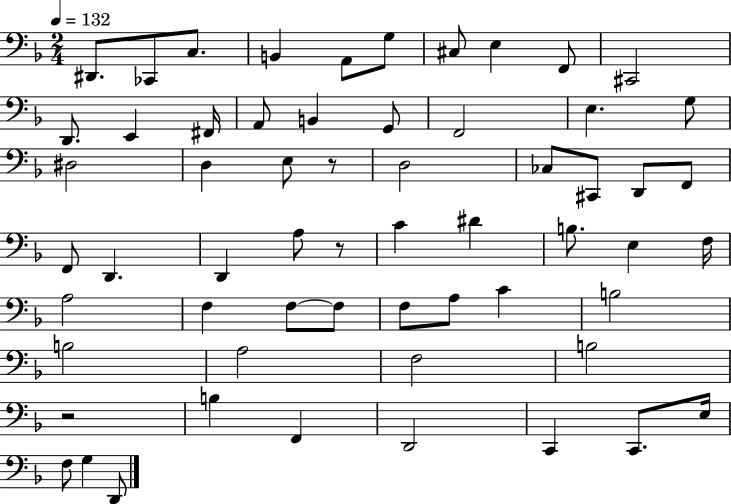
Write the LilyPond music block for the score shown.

{
  \clef bass
  \numericTimeSignature
  \time 2/4
  \key f \major
  \tempo 4 = 132
  dis,8. ces,8 c8. | b,4 a,8 g8 | cis8 e4 f,8 | cis,2 | \break d,8. e,4 fis,16 | a,8 b,4 g,8 | f,2 | e4. g8 | \break dis2 | d4 e8 r8 | d2 | ces8 cis,8 d,8 f,8 | \break f,8 d,4. | d,4 a8 r8 | c'4 dis'4 | b8. e4 f16 | \break a2 | f4 f8~ f8 | f8 a8 c'4 | b2 | \break b2 | a2 | f2 | b2 | \break r2 | b4 f,4 | d,2 | c,4 c,8. e16 | \break f8 g4 d,8 | \bar "|."
}